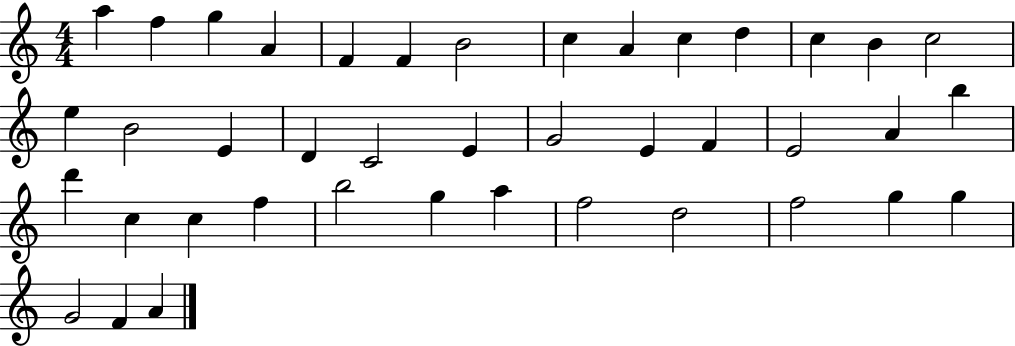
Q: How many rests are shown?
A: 0